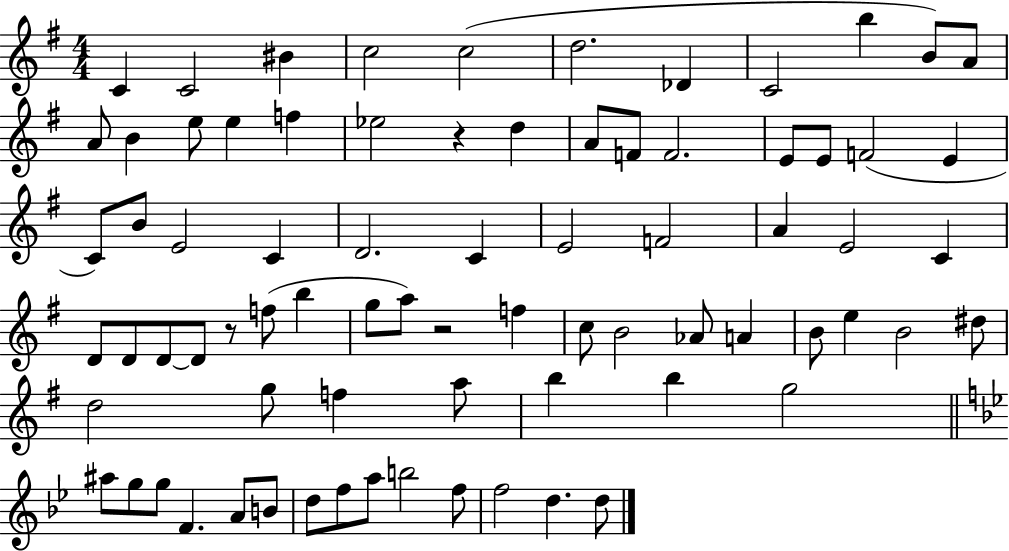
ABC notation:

X:1
T:
M:4/4
L:1/8
K:G
C2 C4 ^B2 | c4 (c4 | d6 _D2 | C4 b2 B) A |
A B2 e e2 =f2 | _e4 z2 d2 | A =F =F6 | E E (=F4 E2 |
C) B E4 C2 | D6 C2 | E4 =F4 | A2 E4 C2 |
D D D- D z (=f b2 | g a) z4 =f2 | c B4 _A =A2 | B e2 B4 ^d |
d4 g =f2 a | b2 b2 g4 ||
K:Gm
^a g g F3 =A =B | d f a =b4 f | f4 d3 d |]